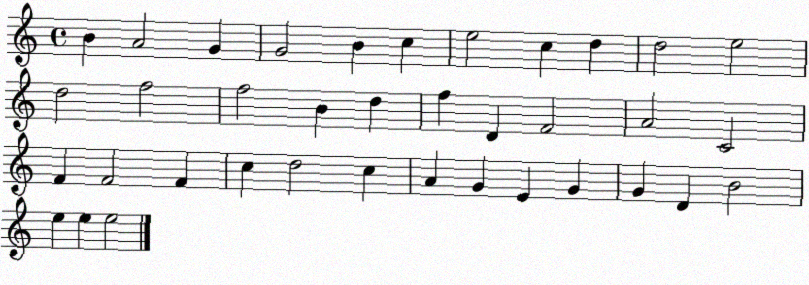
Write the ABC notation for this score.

X:1
T:
M:C
L:1/8
K:C
B2 A4 G2 | G4 B2 c2 | e4 c2 d2 | d4 e4 |
d4 f4 | f4 B2 d2 | f2 D2 F4 | A4 C4 |
F2 F4 F2 | c2 d4 c2 | A2 G2 E2 G2 | G2 D2 B4 |
e2 e2 e4 |]